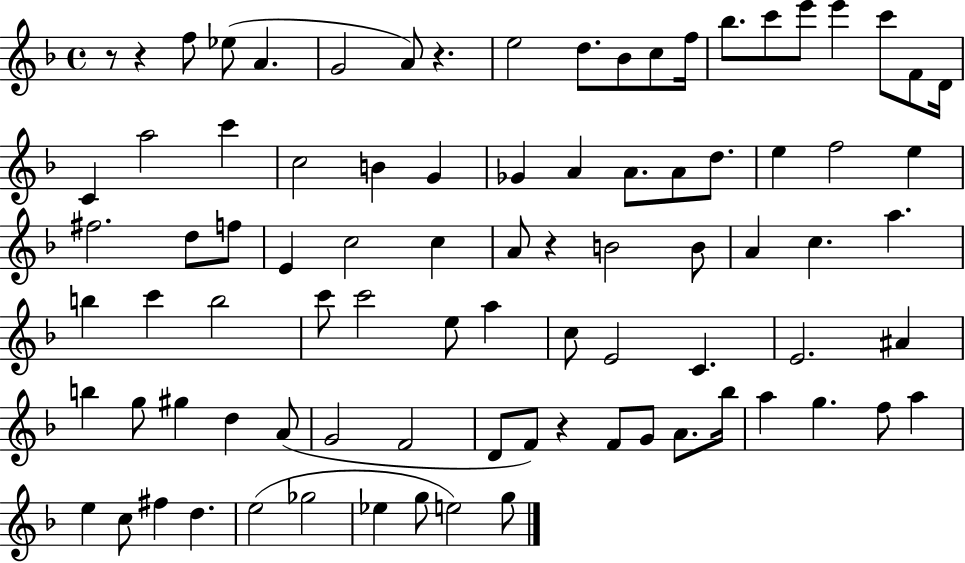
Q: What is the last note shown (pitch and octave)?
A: G5